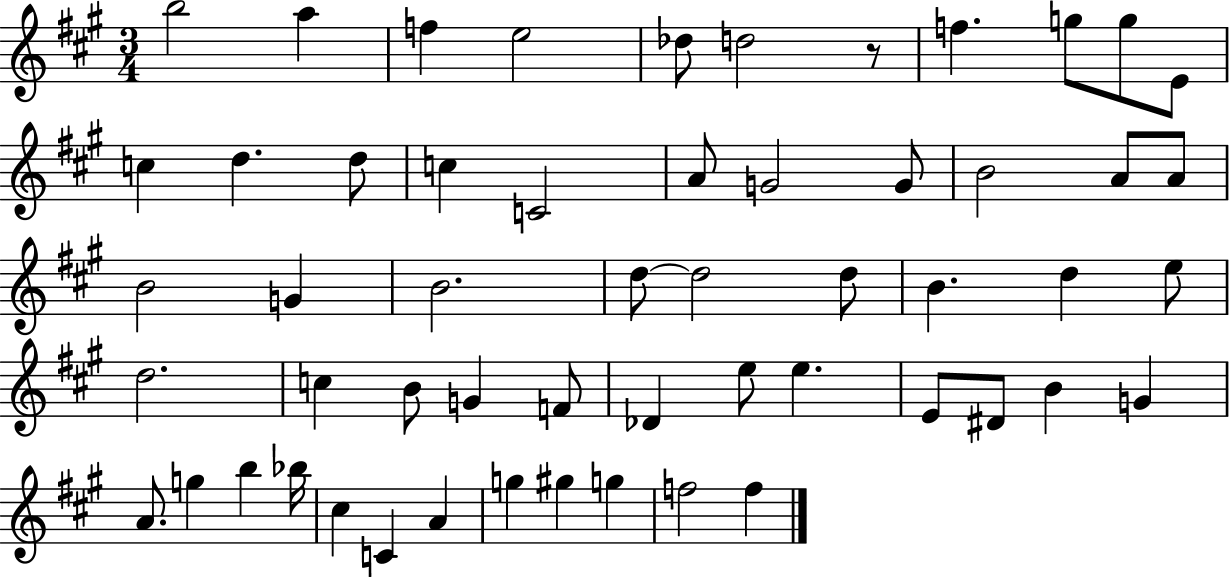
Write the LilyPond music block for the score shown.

{
  \clef treble
  \numericTimeSignature
  \time 3/4
  \key a \major
  b''2 a''4 | f''4 e''2 | des''8 d''2 r8 | f''4. g''8 g''8 e'8 | \break c''4 d''4. d''8 | c''4 c'2 | a'8 g'2 g'8 | b'2 a'8 a'8 | \break b'2 g'4 | b'2. | d''8~ d''2 d''8 | b'4. d''4 e''8 | \break d''2. | c''4 b'8 g'4 f'8 | des'4 e''8 e''4. | e'8 dis'8 b'4 g'4 | \break a'8. g''4 b''4 bes''16 | cis''4 c'4 a'4 | g''4 gis''4 g''4 | f''2 f''4 | \break \bar "|."
}